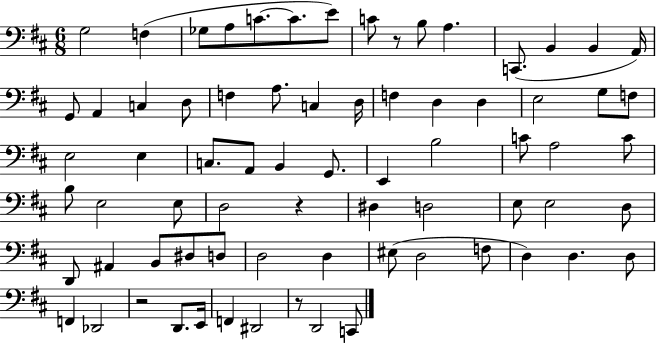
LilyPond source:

{
  \clef bass
  \numericTimeSignature
  \time 6/8
  \key d \major
  g2 f4( | ges8 a8 c'8.~ c'8. e'8) | c'8 r8 b8 a4. | c,8.( b,4 b,4 a,16) | \break g,8 a,4 c4 d8 | f4 a8. c4 d16 | f4 d4 d4 | e2 g8 f8 | \break e2 e4 | c8. a,8 b,4 g,8. | e,4 b2 | c'8 a2 c'8 | \break b8 e2 e8 | d2 r4 | dis4 d2 | e8 e2 d8 | \break d,8 ais,4 b,8 dis8 d8 | d2 d4 | eis8( d2 f8 | d4) d4. d8 | \break f,4 des,2 | r2 d,8. e,16 | f,4 dis,2 | r8 d,2 c,8 | \break \bar "|."
}